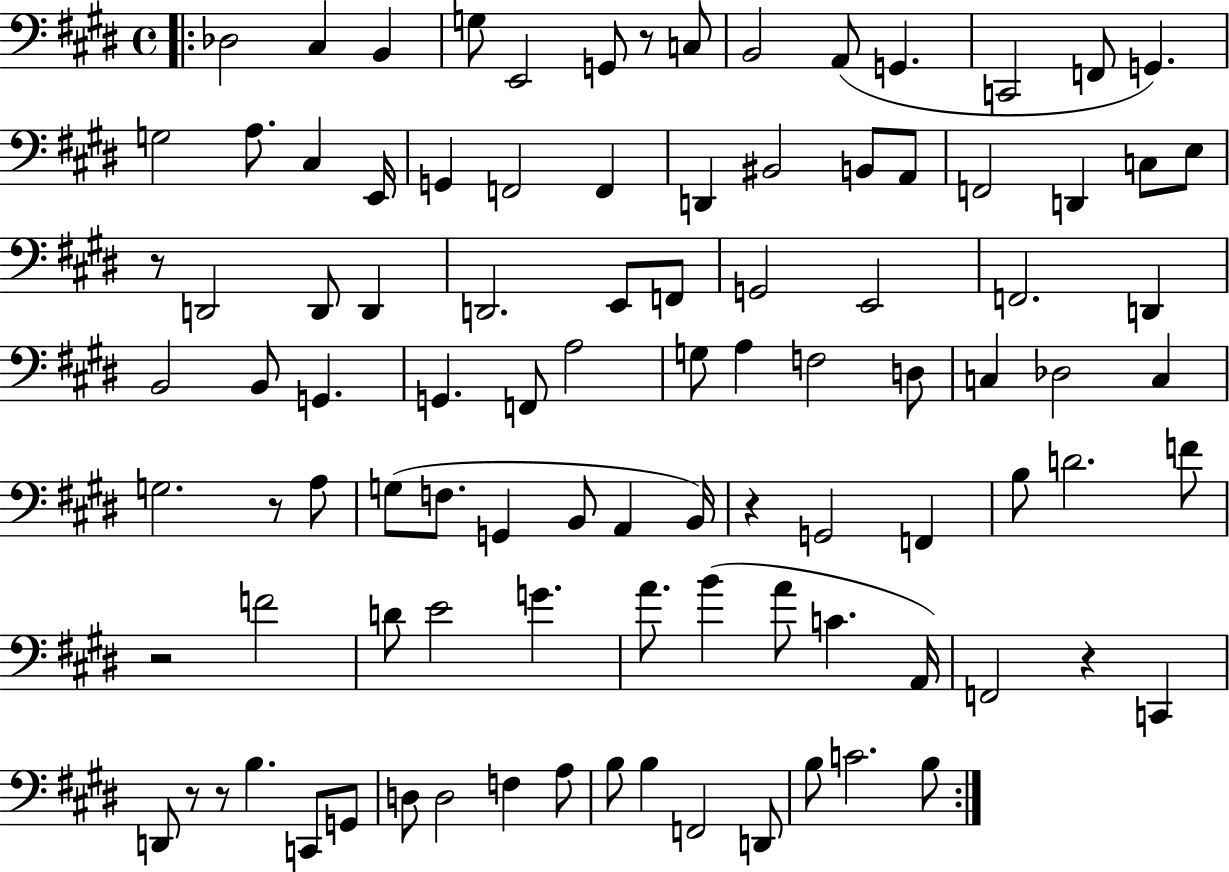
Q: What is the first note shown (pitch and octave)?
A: Db3